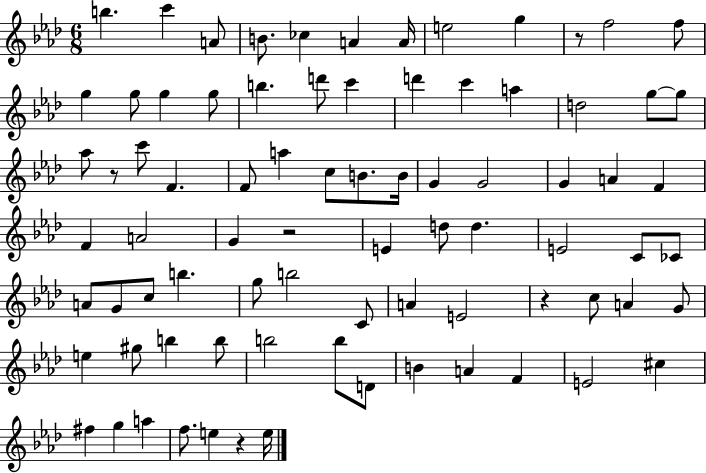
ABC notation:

X:1
T:
M:6/8
L:1/8
K:Ab
=b3 c'2 =A | =B3/2 _c2 =A2 =A/2 | =e4 g2 | z f4 f |
g2 g g2 g | =b3 =d' c'2 | =d'2 c'2 =a2 | =d4 g- g |
a z c' F3 | F =a2 c =B3/2 =B/2 | G2 G4 | G2 =A2 F2 |
F2 =A4 | G2 z4 | =E2 =d =d3 | =E4 C _C |
=A G c =b3 | g =b4 C | =A2 =E4 | z2 c =A2 G |
=e2 ^g =b2 =b | =b4 =b =D | =B2 =A2 F2 | =E4 ^c2 |
^f2 g2 =a2 | f3/2 =e2 z2 =e/2 |]